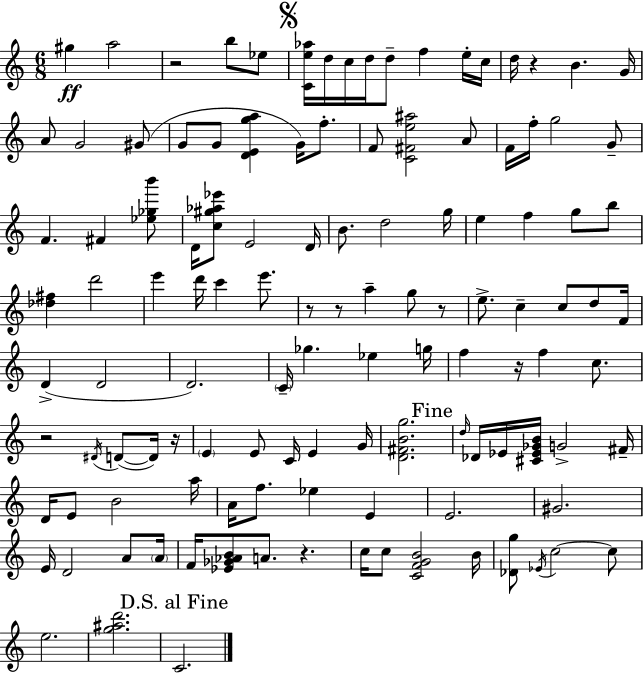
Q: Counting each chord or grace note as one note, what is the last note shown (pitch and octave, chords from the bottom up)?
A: C4